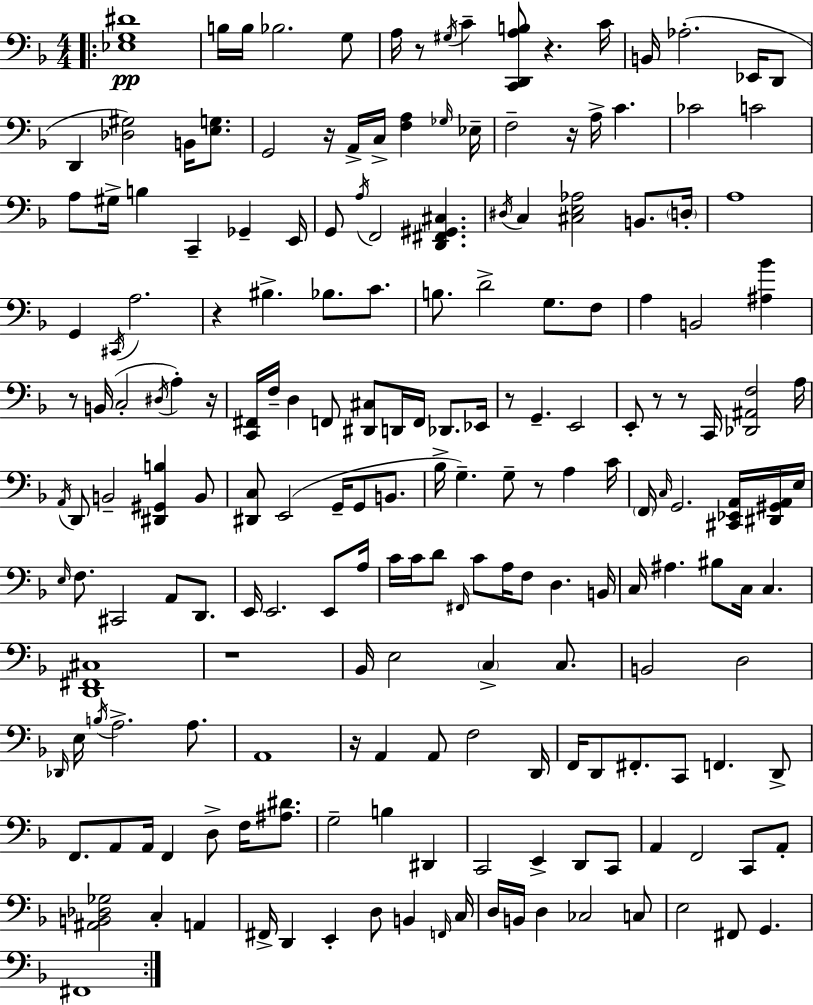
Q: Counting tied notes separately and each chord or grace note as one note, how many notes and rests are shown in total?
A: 194